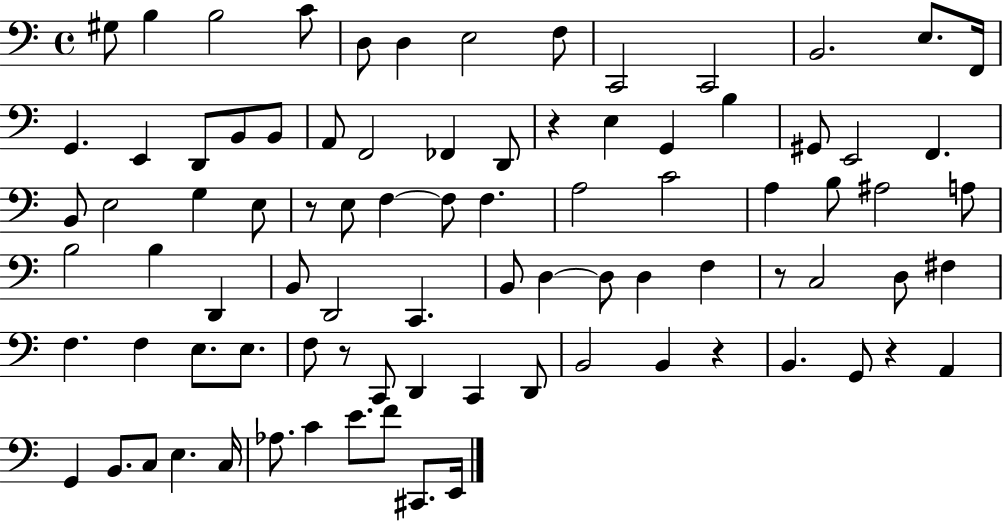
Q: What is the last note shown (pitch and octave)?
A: E2